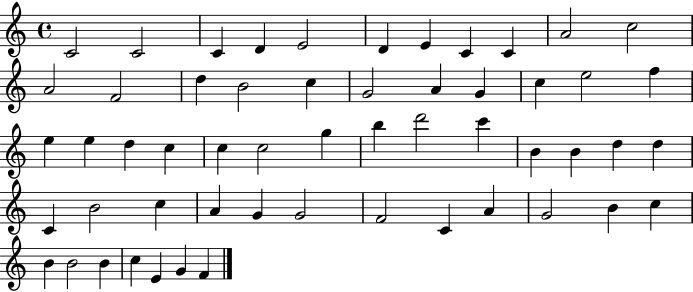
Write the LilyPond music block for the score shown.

{
  \clef treble
  \time 4/4
  \defaultTimeSignature
  \key c \major
  c'2 c'2 | c'4 d'4 e'2 | d'4 e'4 c'4 c'4 | a'2 c''2 | \break a'2 f'2 | d''4 b'2 c''4 | g'2 a'4 g'4 | c''4 e''2 f''4 | \break e''4 e''4 d''4 c''4 | c''4 c''2 g''4 | b''4 d'''2 c'''4 | b'4 b'4 d''4 d''4 | \break c'4 b'2 c''4 | a'4 g'4 g'2 | f'2 c'4 a'4 | g'2 b'4 c''4 | \break b'4 b'2 b'4 | c''4 e'4 g'4 f'4 | \bar "|."
}